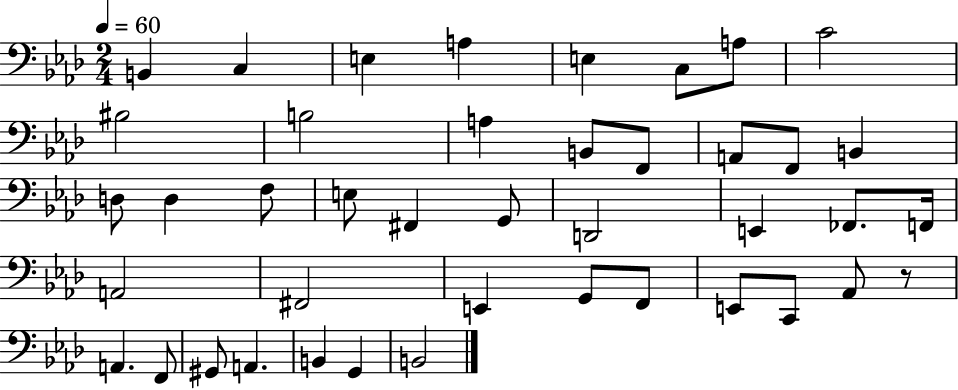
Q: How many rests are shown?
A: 1